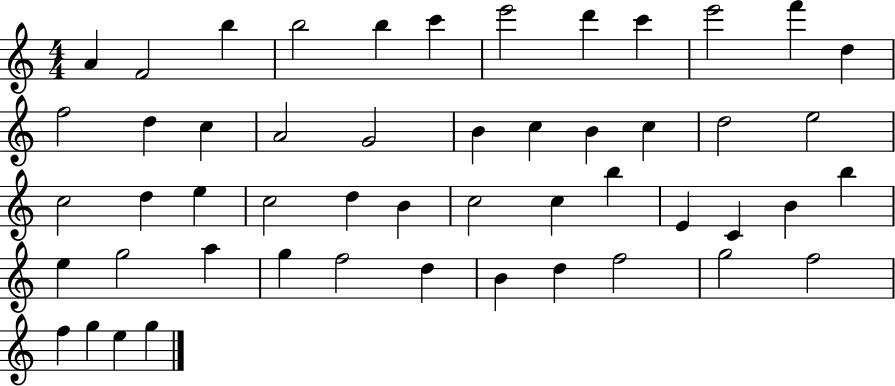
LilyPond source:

{
  \clef treble
  \numericTimeSignature
  \time 4/4
  \key c \major
  a'4 f'2 b''4 | b''2 b''4 c'''4 | e'''2 d'''4 c'''4 | e'''2 f'''4 d''4 | \break f''2 d''4 c''4 | a'2 g'2 | b'4 c''4 b'4 c''4 | d''2 e''2 | \break c''2 d''4 e''4 | c''2 d''4 b'4 | c''2 c''4 b''4 | e'4 c'4 b'4 b''4 | \break e''4 g''2 a''4 | g''4 f''2 d''4 | b'4 d''4 f''2 | g''2 f''2 | \break f''4 g''4 e''4 g''4 | \bar "|."
}